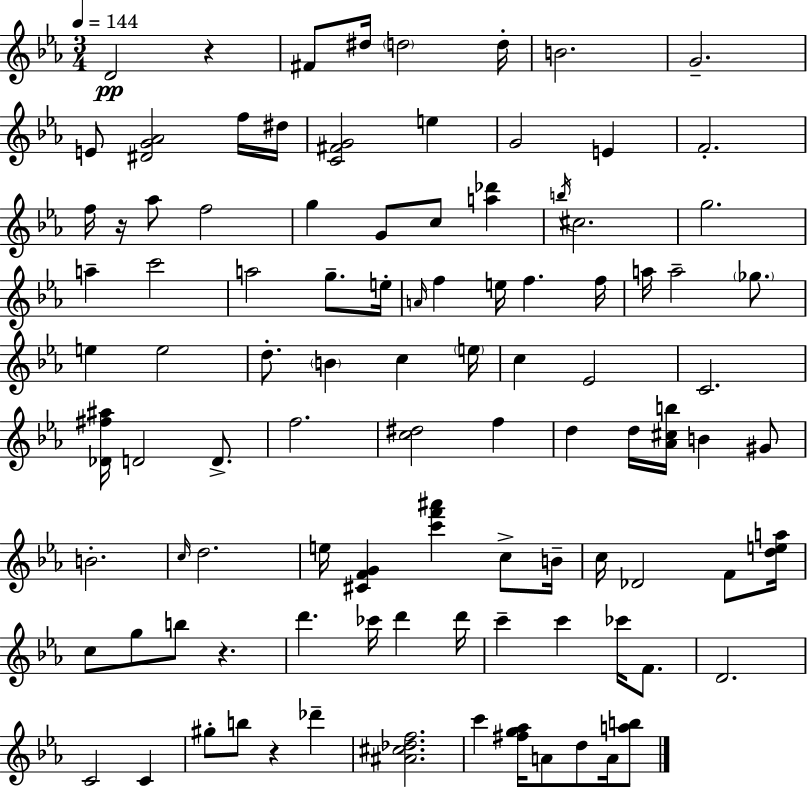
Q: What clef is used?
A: treble